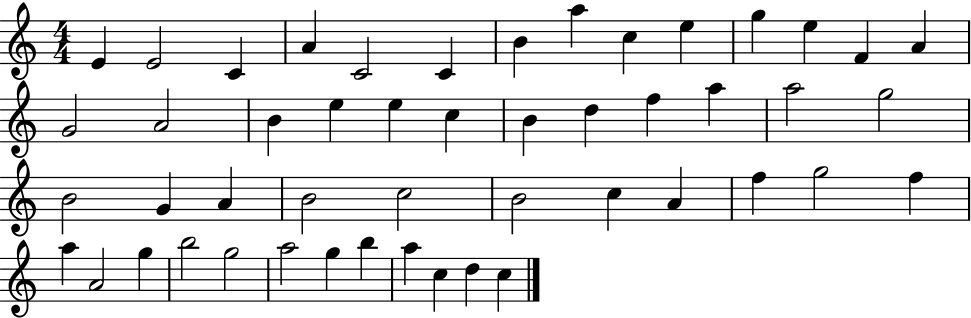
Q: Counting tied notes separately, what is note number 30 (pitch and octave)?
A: B4